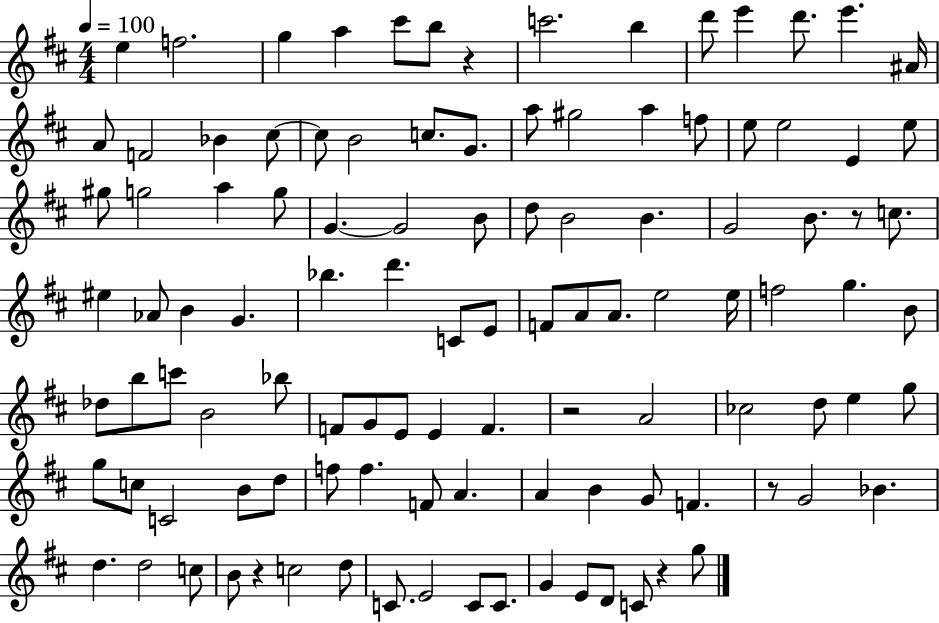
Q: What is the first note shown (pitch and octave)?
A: E5